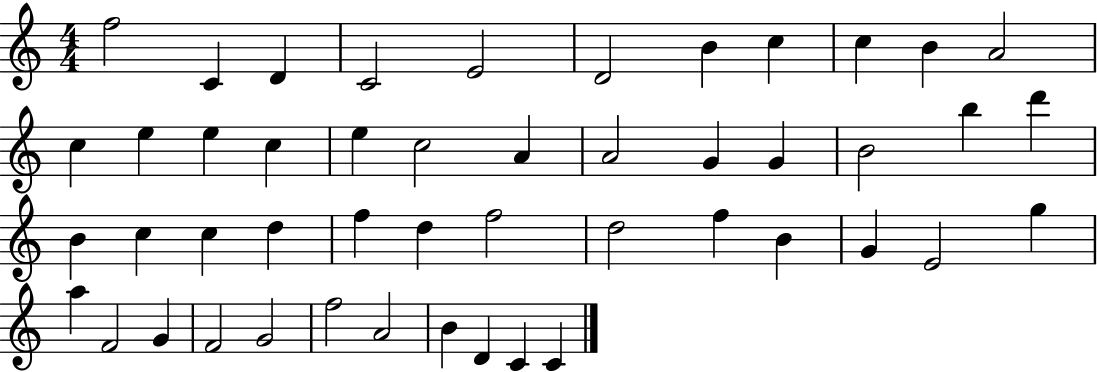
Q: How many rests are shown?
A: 0